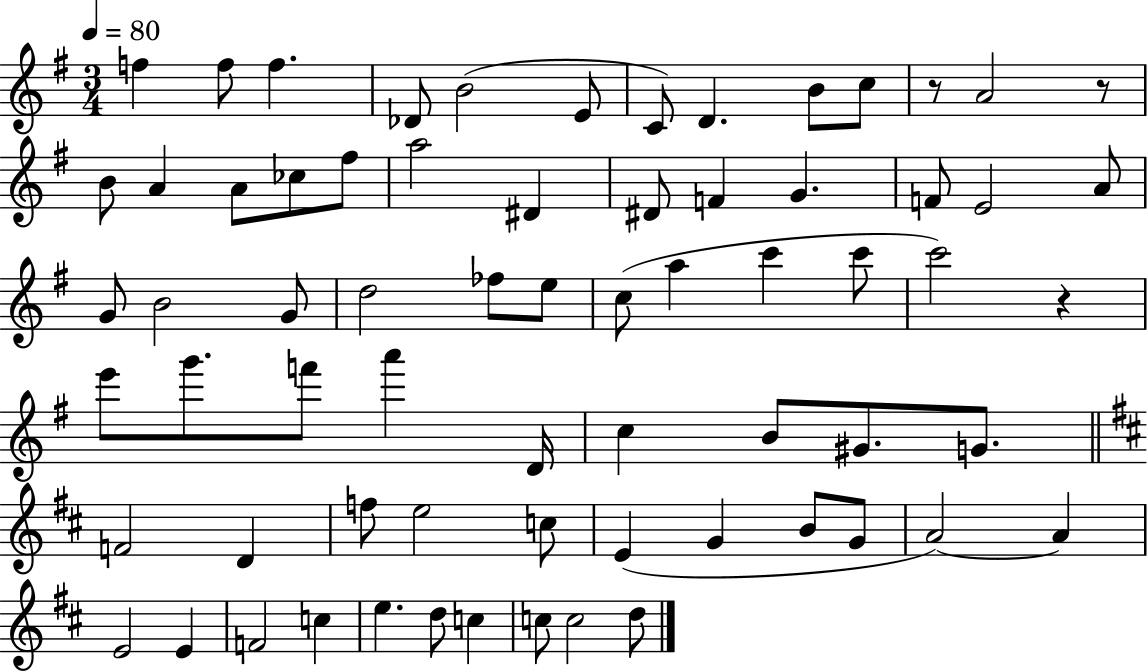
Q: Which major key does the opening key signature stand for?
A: G major